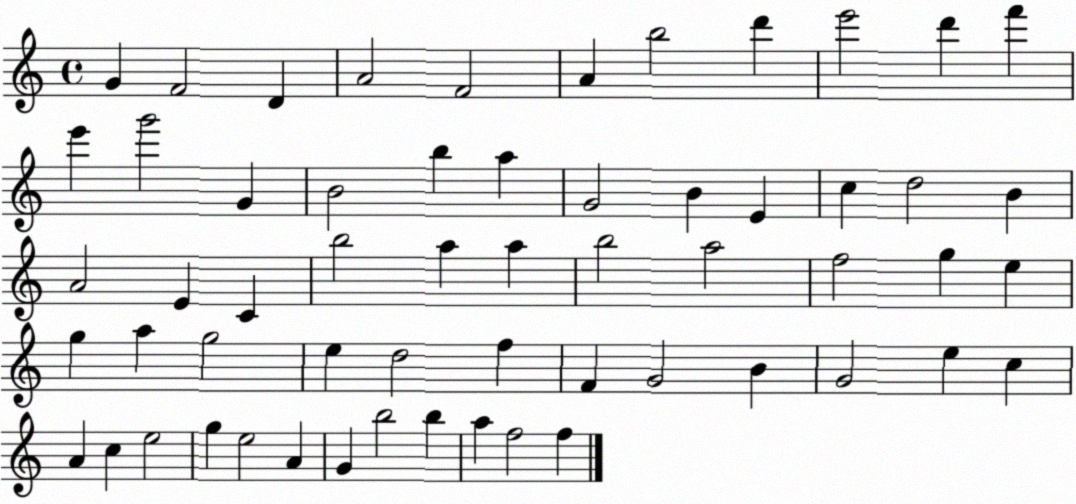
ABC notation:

X:1
T:
M:C
L:1/8
K:C
G2 F4 D2 | A4 F4 | A2 b4 d'2 | e'4 d'2 f'2 |
e'2 g'4 G2 | B4 b2 a2 | G4 B2 E2 | c2 d4 B2 |
A4 E2 C2 | b4 a2 a2 | b4 a4 | f4 g2 e2 |
g2 a2 g4 | e2 d4 f2 | F2 G4 B2 | G4 e2 c2 |
A2 c2 e4 | g2 e4 A2 | G2 b4 b2 | a2 f4 f2 |]